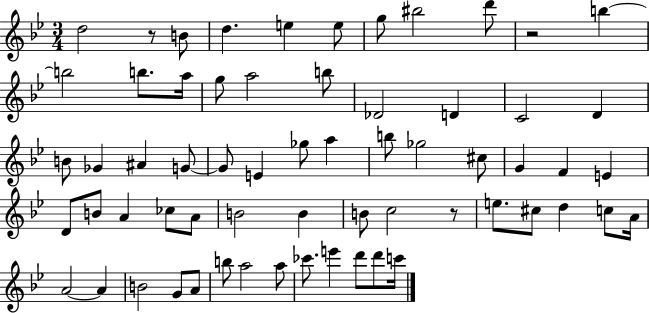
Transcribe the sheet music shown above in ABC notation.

X:1
T:
M:3/4
L:1/8
K:Bb
d4 z =B | d3 =e2 =e | g ^b4 d' | z4 =b2- |
=b4 =b3/2 a/2 | g a4 =b | _D4 =D2 | C4 D2 |
=B _G2 ^A2 =G- | G =E2 _g a2 | =b _g4 ^c | G2 F2 =E2 |
D =B A2 _c A | =B4 =B2 | =B c4 z | =e3/2 ^c d2 =c A/2 |
A4- A2 | =B4 G A | =b a4 a | _c'3/2 =e'2 d' d' =c'/2 |]